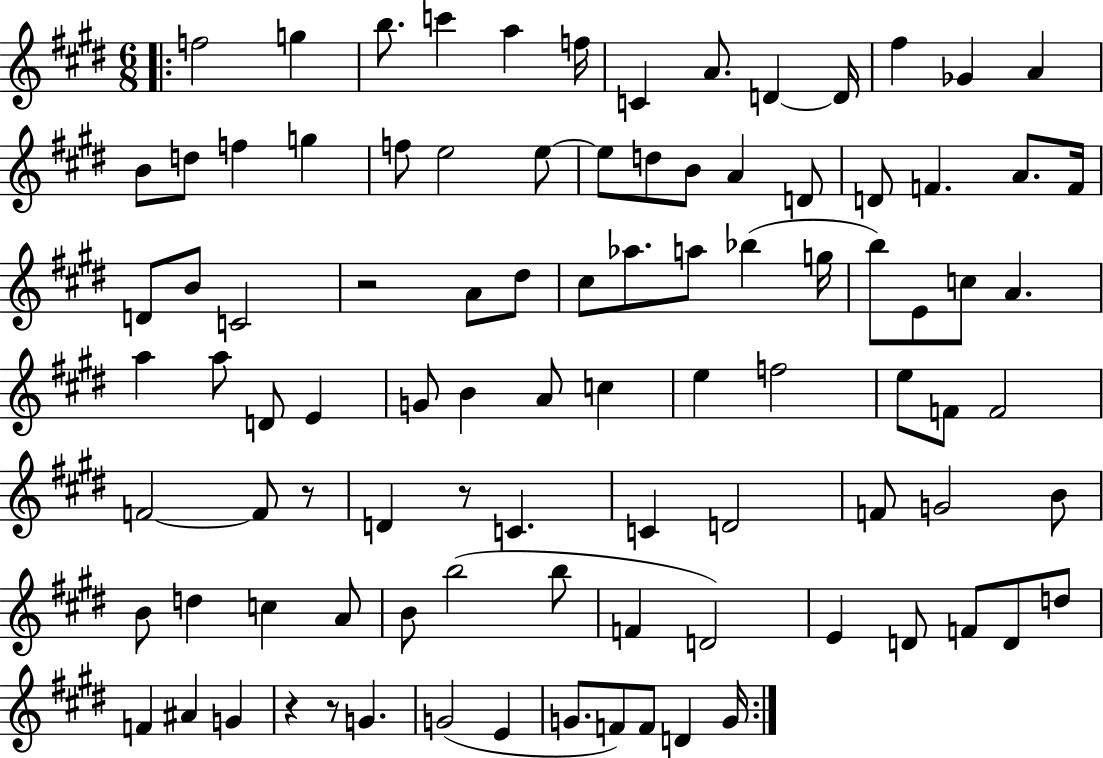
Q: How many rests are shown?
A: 5